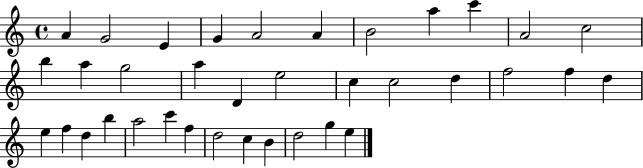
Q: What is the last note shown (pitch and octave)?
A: E5